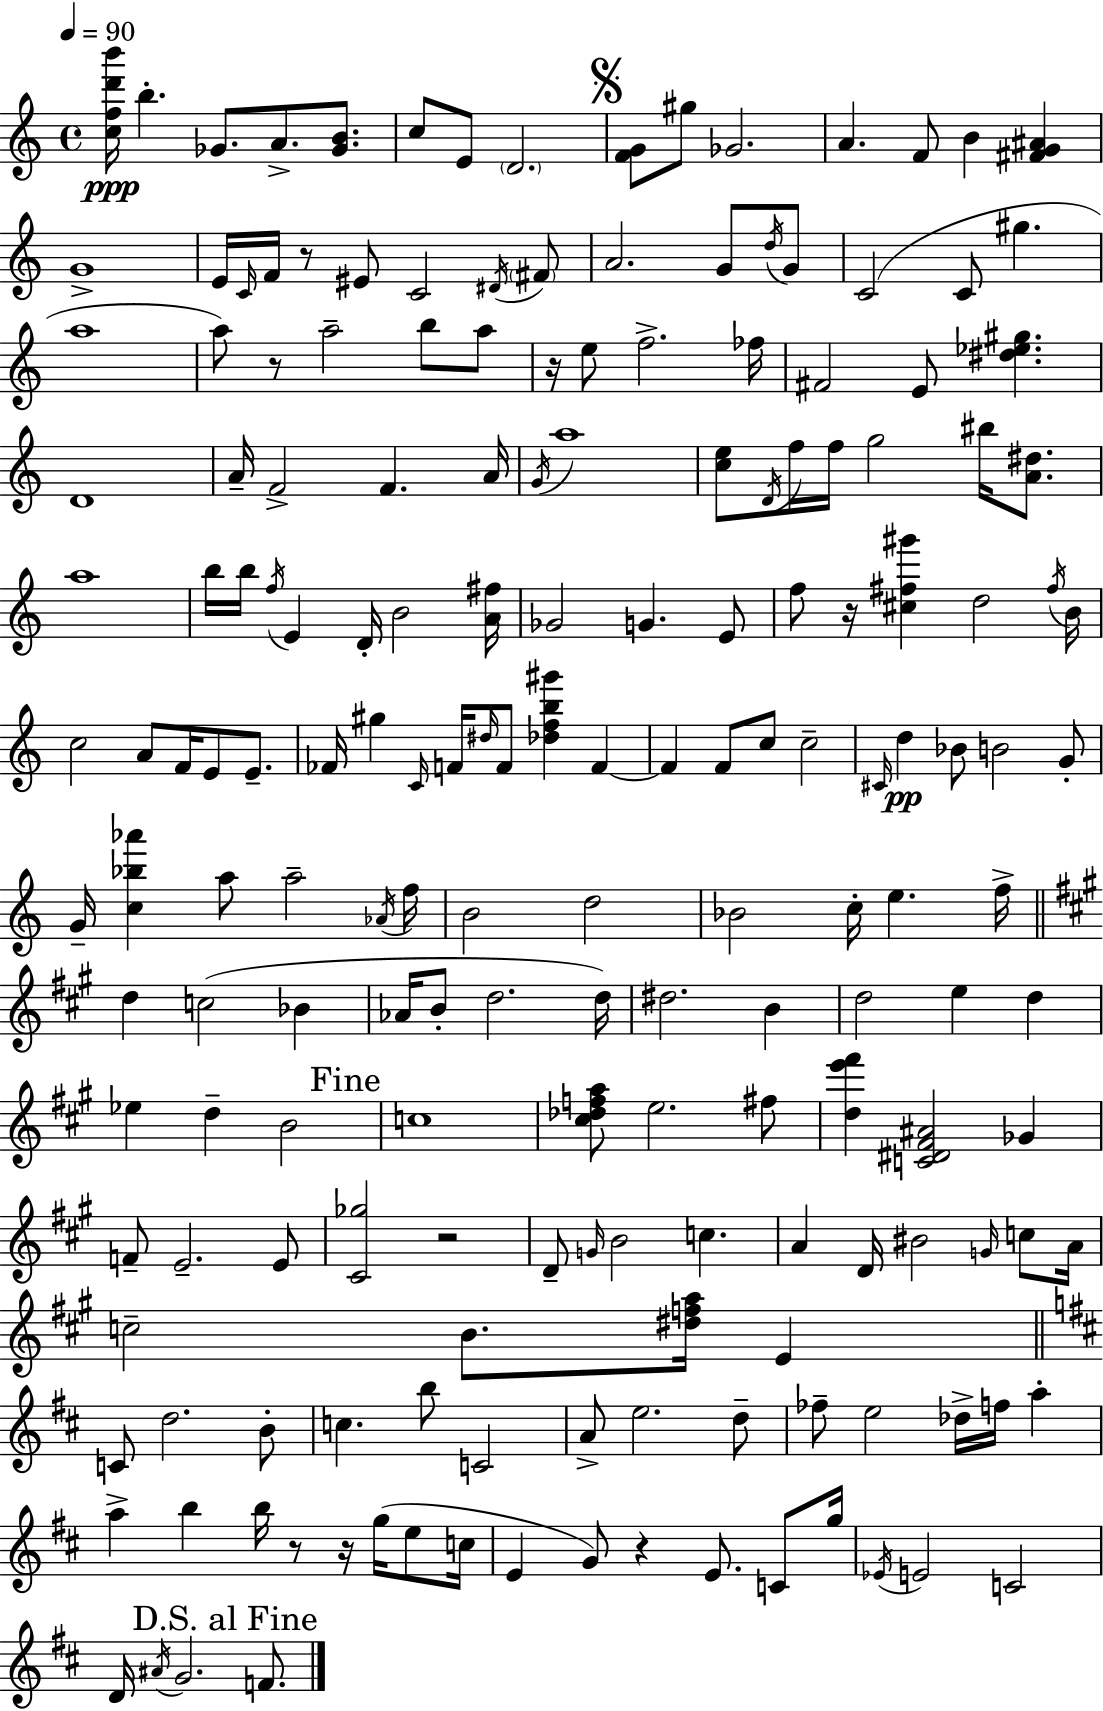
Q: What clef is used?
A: treble